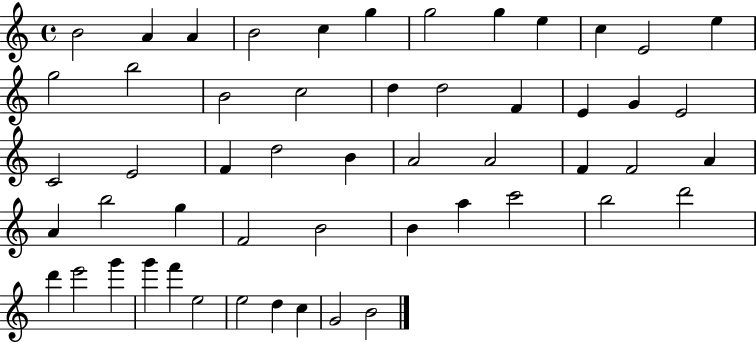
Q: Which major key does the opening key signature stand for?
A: C major